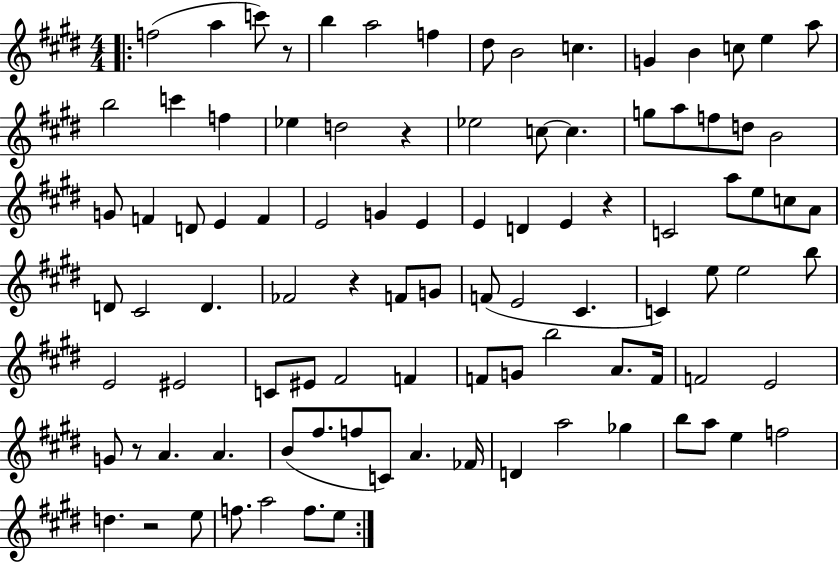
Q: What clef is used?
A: treble